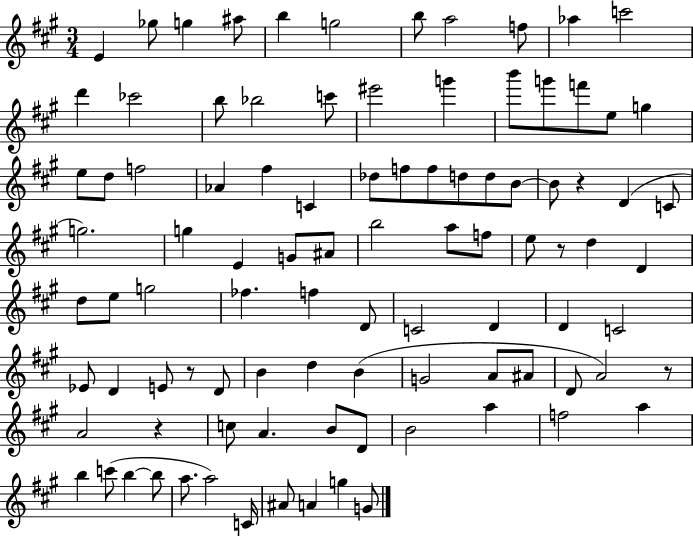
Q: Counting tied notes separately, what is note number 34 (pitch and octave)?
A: D5